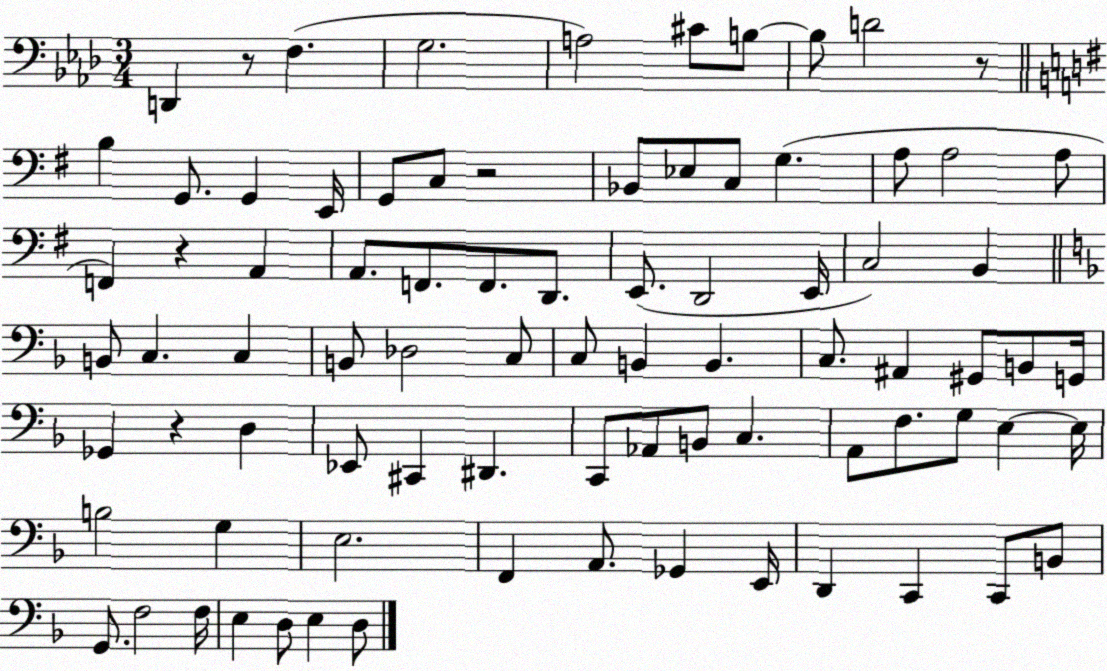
X:1
T:
M:3/4
L:1/8
K:Ab clef=bass
=D,,2 z (F,3 | G,6 | =A,4) ^C =B,- | =B, =D4 z ||
K:G clef=bass
B,2 G,,3/2 G,,2 E,,/2 | G,, C, z4 | _B,, _E, C, (G,3 | A, A,4 A, |
=F,,2) z2 A,,2 | A,,3/2 =F,,3/2 =F,,3/2 D,,3/2 | (E,,3/2 D,,4 E,,/2 | C,4) B,,2 ||
K:F clef=bass
=B,, C,3 C,2 | =B,, _D,4 C, | C, =B,,2 =B,,3 | C,3/2 ^A,,2 ^G,, =B,, =G,,/2 |
_G,,2 z2 D,2 | _E,, ^C,,2 ^D,,3 | C,, _A,, =B,, C,3 | A,, F,3/2 G, E,2- E,/2 |
=B,4 G,2 | E,6 | F,,2 A,,3/2 _G,,2 E,,/2 | D,,2 C,,2 C,, =B,, |
G,,3/2 F,4 F,/2 | E,2 D, E,2 D, |]